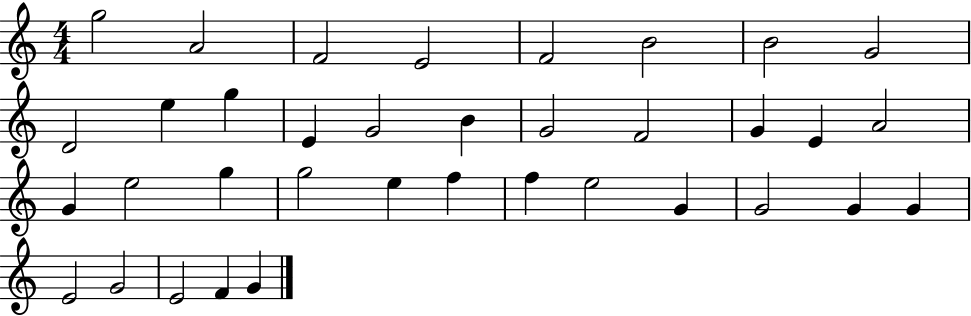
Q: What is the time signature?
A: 4/4